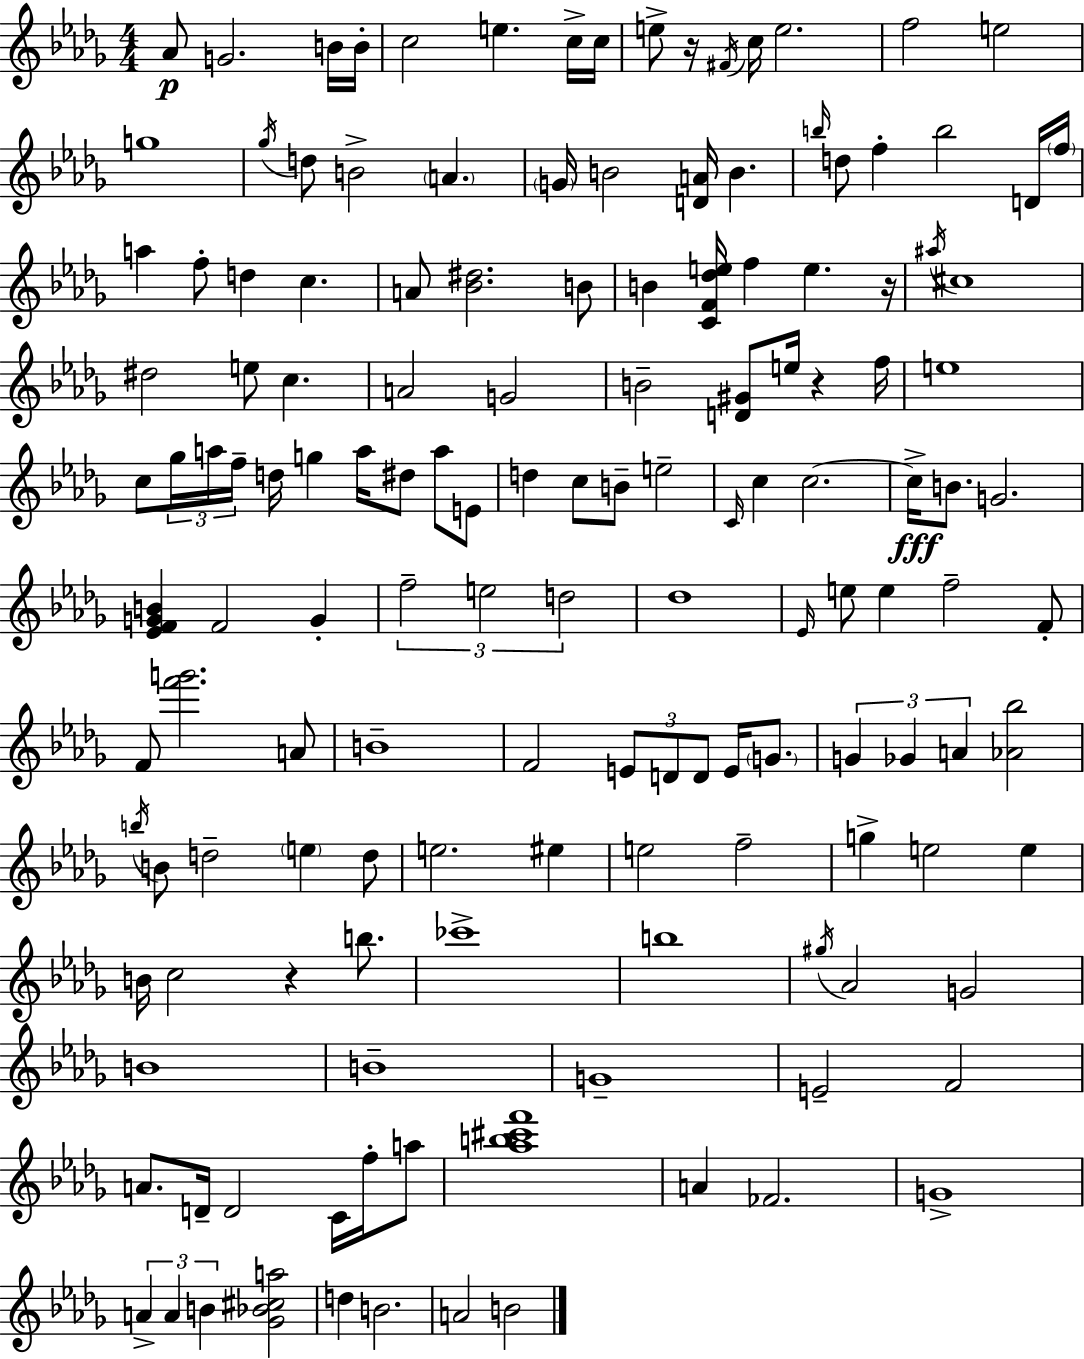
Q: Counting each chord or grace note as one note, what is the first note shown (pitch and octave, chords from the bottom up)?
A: Ab4